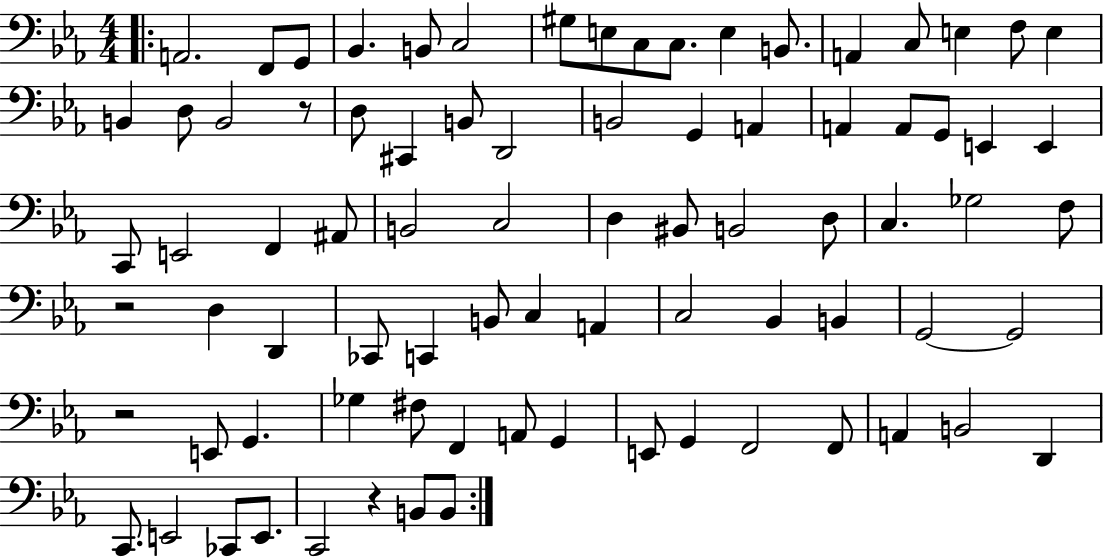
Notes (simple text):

A2/h. F2/e G2/e Bb2/q. B2/e C3/h G#3/e E3/e C3/e C3/e. E3/q B2/e. A2/q C3/e E3/q F3/e E3/q B2/q D3/e B2/h R/e D3/e C#2/q B2/e D2/h B2/h G2/q A2/q A2/q A2/e G2/e E2/q E2/q C2/e E2/h F2/q A#2/e B2/h C3/h D3/q B#2/e B2/h D3/e C3/q. Gb3/h F3/e R/h D3/q D2/q Cb2/e C2/q B2/e C3/q A2/q C3/h Bb2/q B2/q G2/h G2/h R/h E2/e G2/q. Gb3/q F#3/e F2/q A2/e G2/q E2/e G2/q F2/h F2/e A2/q B2/h D2/q C2/e. E2/h Cb2/e E2/e. C2/h R/q B2/e B2/e